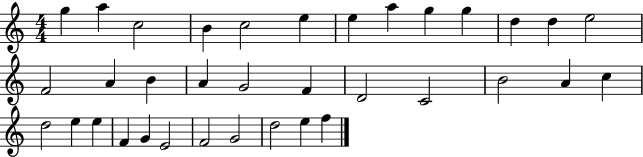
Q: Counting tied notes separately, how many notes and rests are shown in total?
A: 35